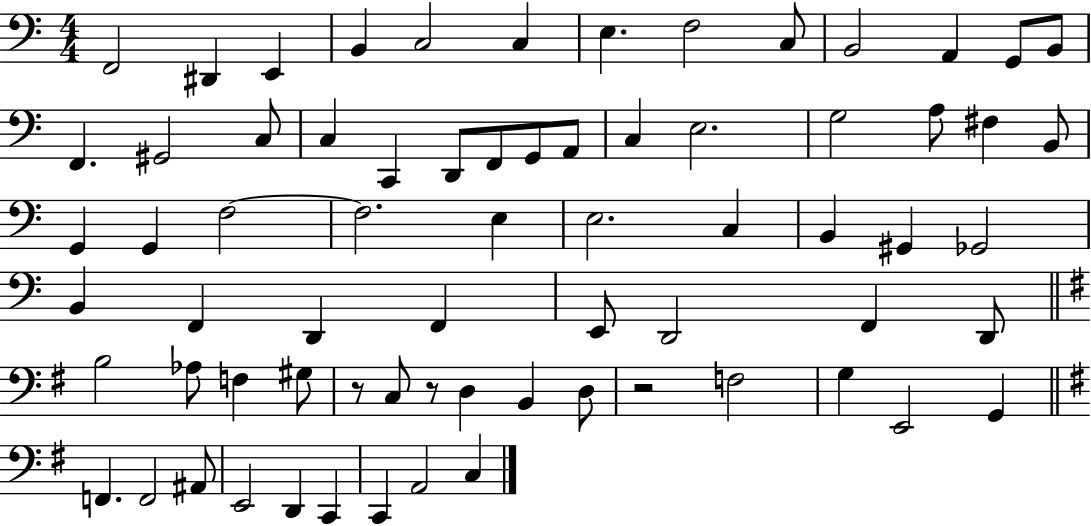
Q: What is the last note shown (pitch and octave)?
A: C3